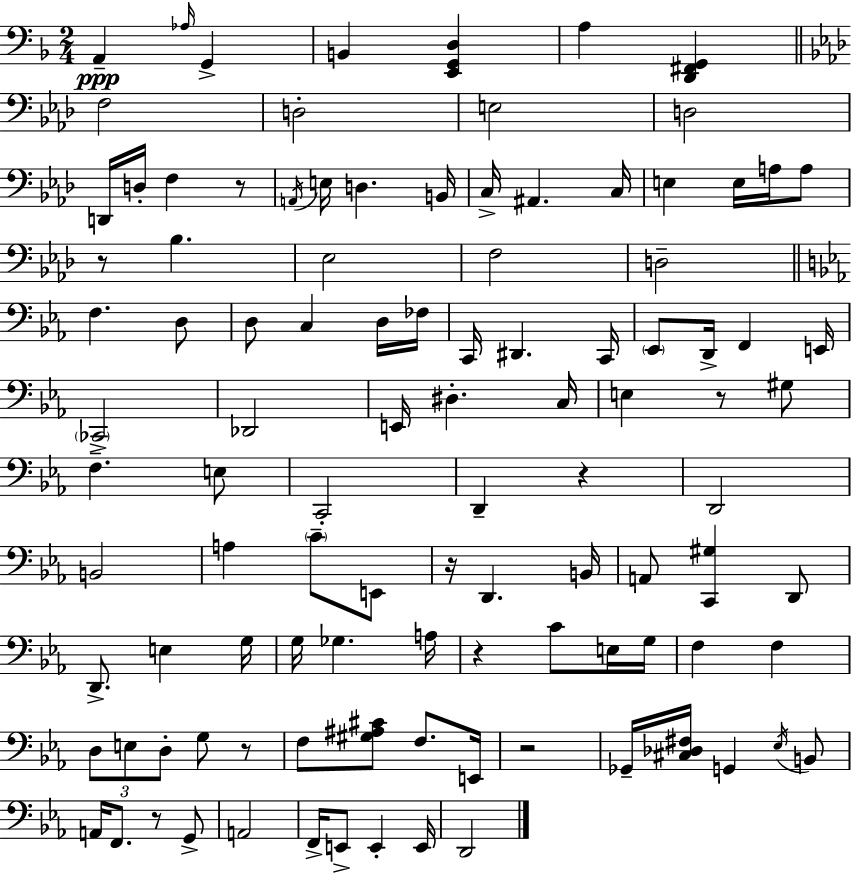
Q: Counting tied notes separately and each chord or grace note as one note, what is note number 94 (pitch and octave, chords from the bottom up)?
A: E2